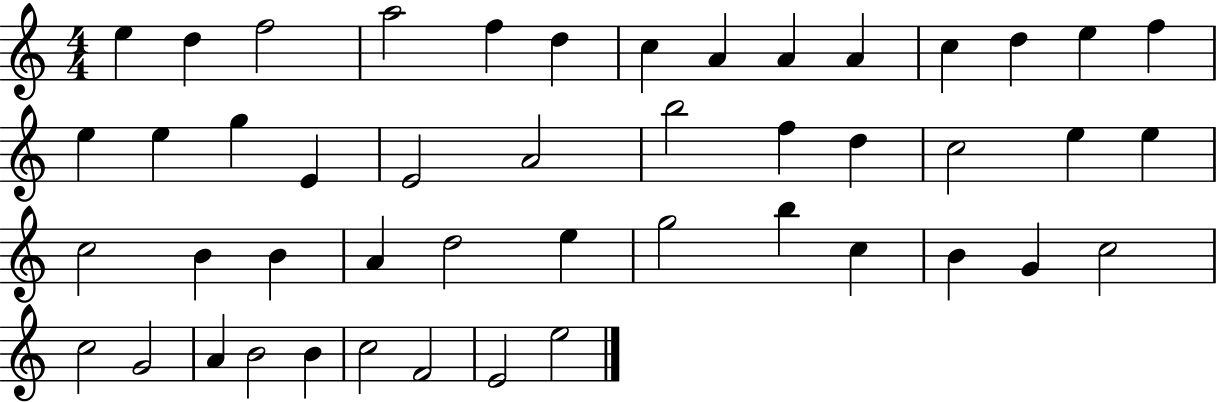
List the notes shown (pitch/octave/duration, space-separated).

E5/q D5/q F5/h A5/h F5/q D5/q C5/q A4/q A4/q A4/q C5/q D5/q E5/q F5/q E5/q E5/q G5/q E4/q E4/h A4/h B5/h F5/q D5/q C5/h E5/q E5/q C5/h B4/q B4/q A4/q D5/h E5/q G5/h B5/q C5/q B4/q G4/q C5/h C5/h G4/h A4/q B4/h B4/q C5/h F4/h E4/h E5/h